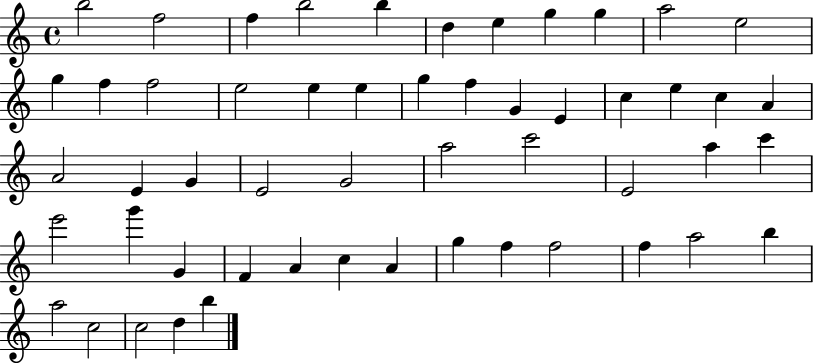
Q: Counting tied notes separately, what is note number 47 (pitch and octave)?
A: A5